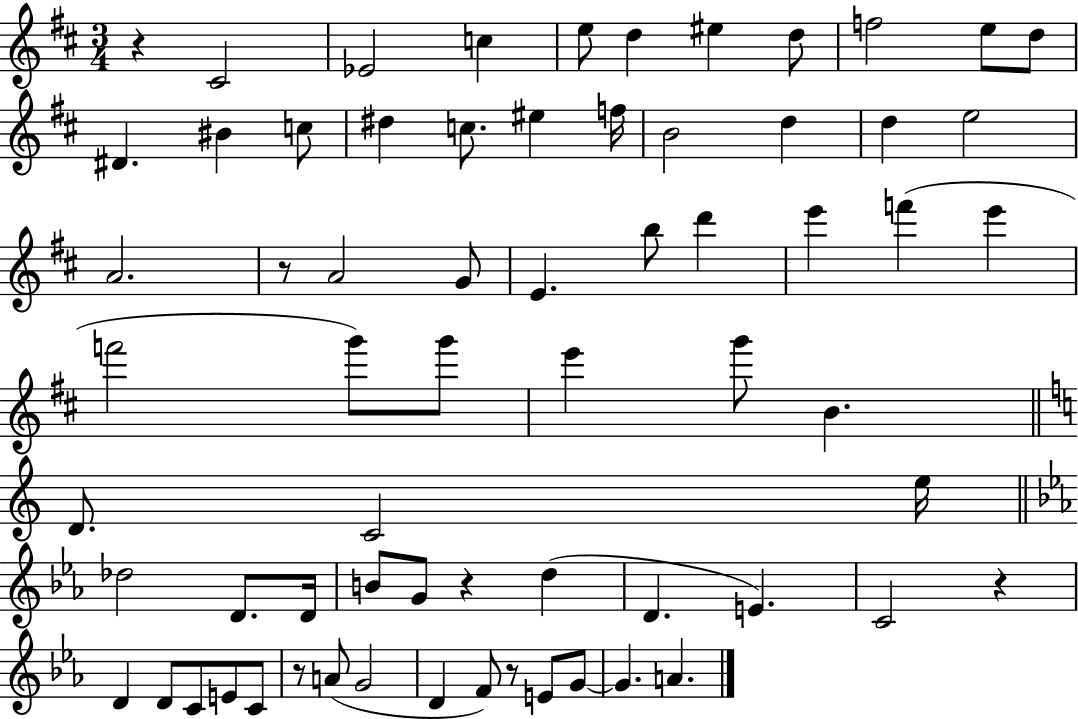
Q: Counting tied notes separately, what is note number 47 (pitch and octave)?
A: E4